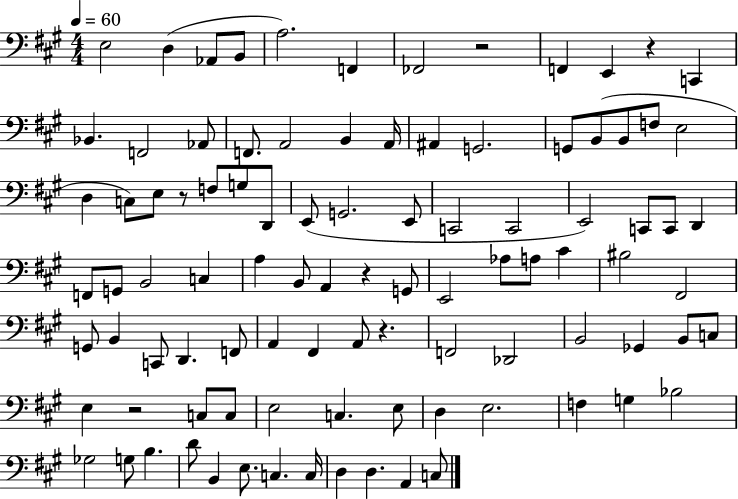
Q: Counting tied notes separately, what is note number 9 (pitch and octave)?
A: E2